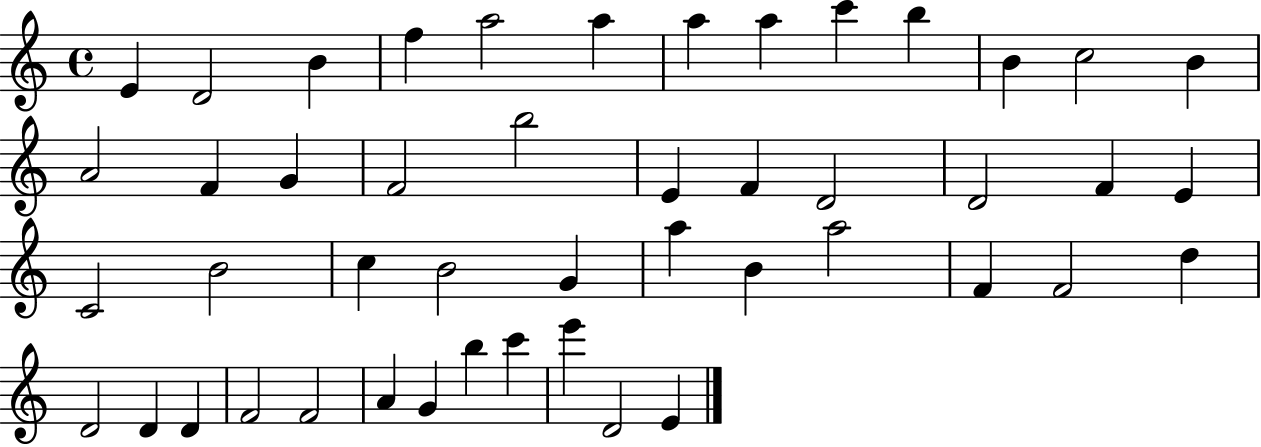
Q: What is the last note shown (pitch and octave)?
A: E4